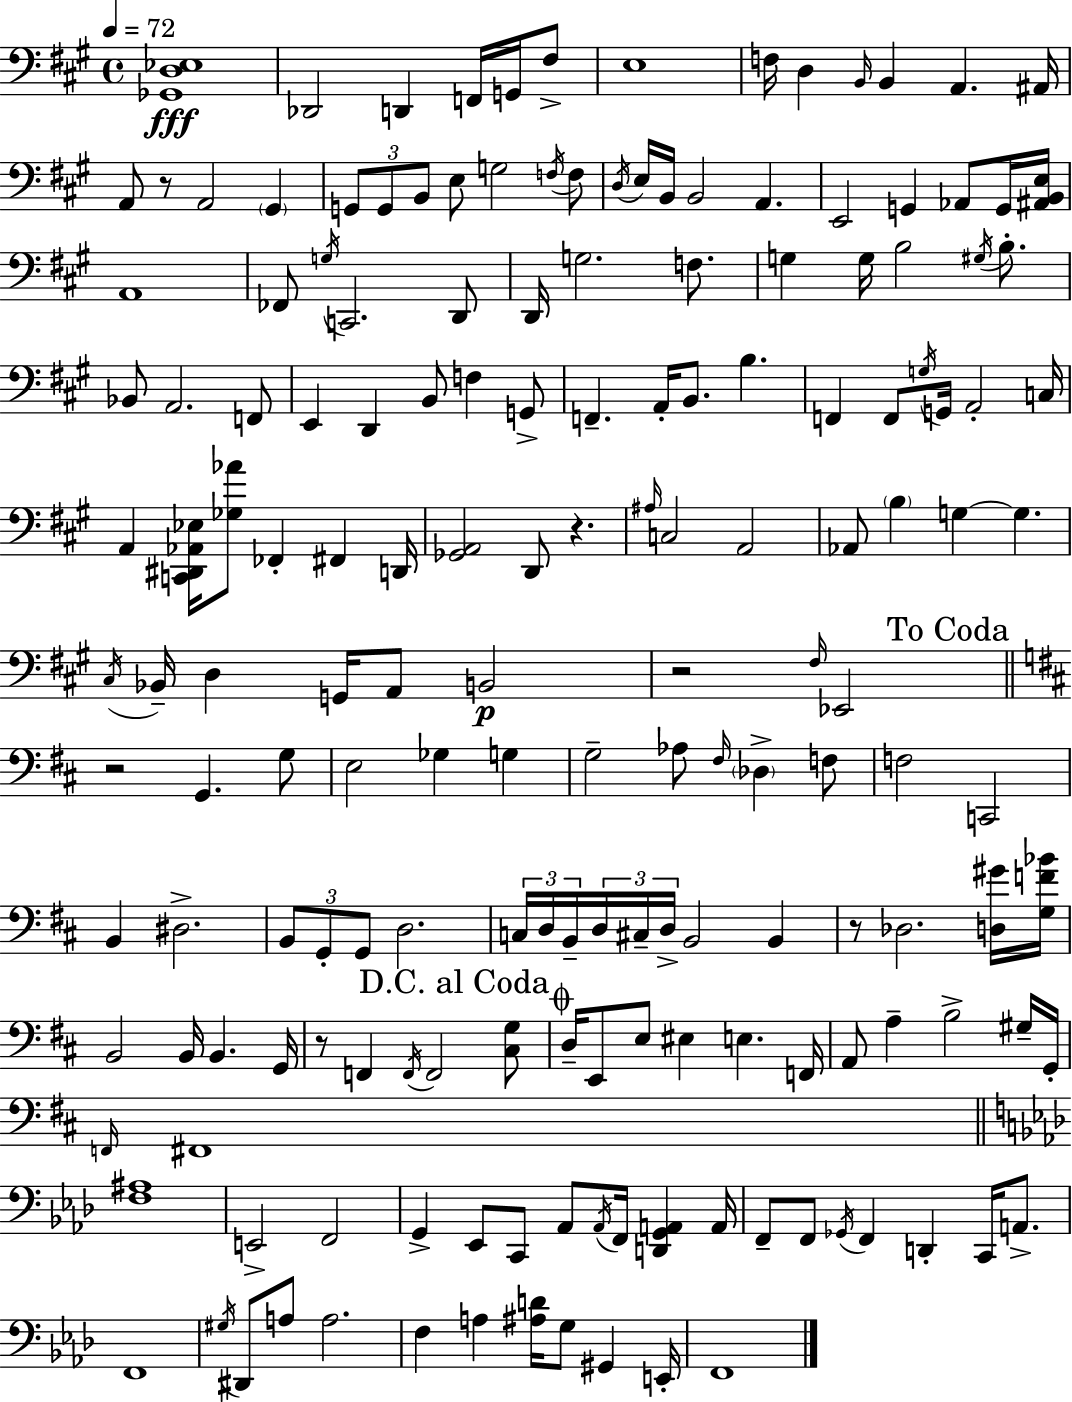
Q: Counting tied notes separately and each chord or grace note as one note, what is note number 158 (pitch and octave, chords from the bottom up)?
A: D#2